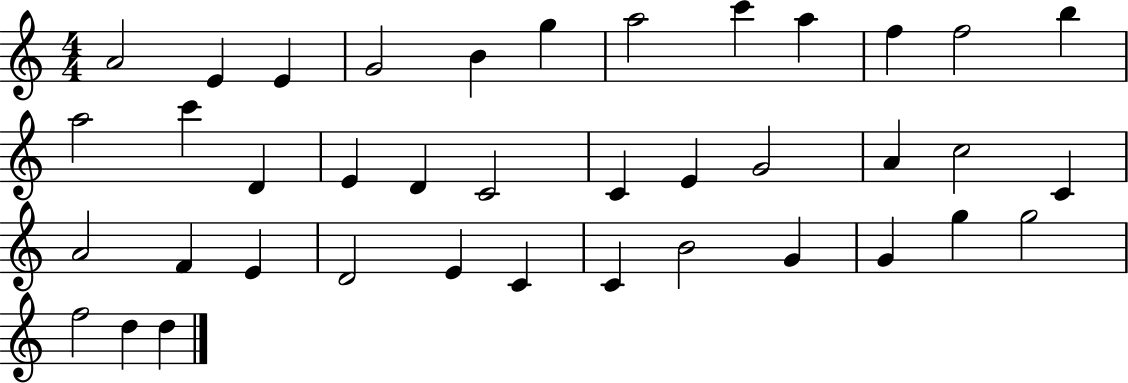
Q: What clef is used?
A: treble